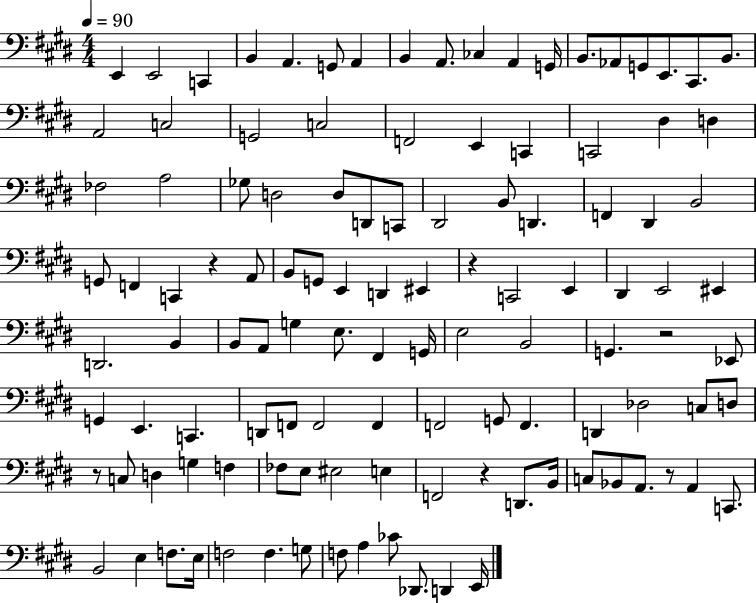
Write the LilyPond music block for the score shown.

{
  \clef bass
  \numericTimeSignature
  \time 4/4
  \key e \major
  \tempo 4 = 90
  e,4 e,2 c,4 | b,4 a,4. g,8 a,4 | b,4 a,8. ces4 a,4 g,16 | b,8. aes,8 g,8 e,8. cis,8. b,8. | \break a,2 c2 | g,2 c2 | f,2 e,4 c,4 | c,2 dis4 d4 | \break fes2 a2 | ges8 d2 d8 d,8 c,8 | dis,2 b,8 d,4. | f,4 dis,4 b,2 | \break g,8 f,4 c,4 r4 a,8 | b,8 g,8 e,4 d,4 eis,4 | r4 c,2 e,4 | dis,4 e,2 eis,4 | \break d,2. b,4 | b,8 a,8 g4 e8. fis,4 g,16 | e2 b,2 | g,4. r2 ees,8 | \break g,4 e,4. c,4. | d,8 f,8 f,2 f,4 | f,2 g,8 f,4. | d,4 des2 c8 d8 | \break r8 c8 d4 g4 f4 | fes8 e8 eis2 e4 | f,2 r4 d,8. b,16 | c8 bes,8 a,8. r8 a,4 c,8. | \break b,2 e4 f8. e16 | f2 f4. g8 | f8 a4 ces'8 des,8. d,4 e,16 | \bar "|."
}